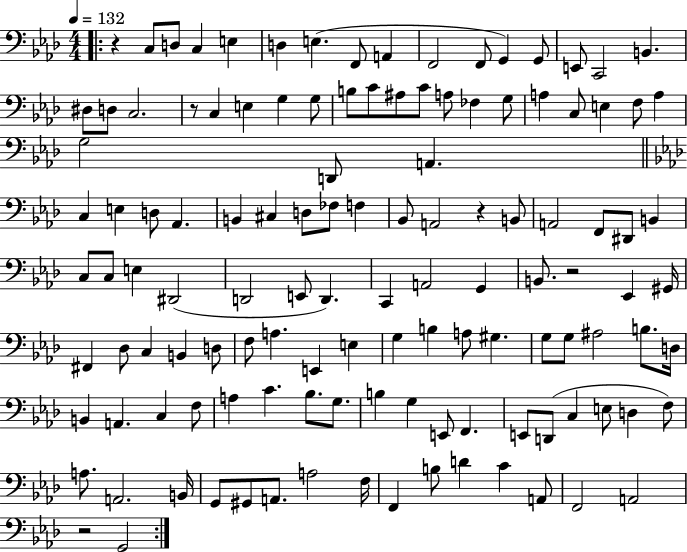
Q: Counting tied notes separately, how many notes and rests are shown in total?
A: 123